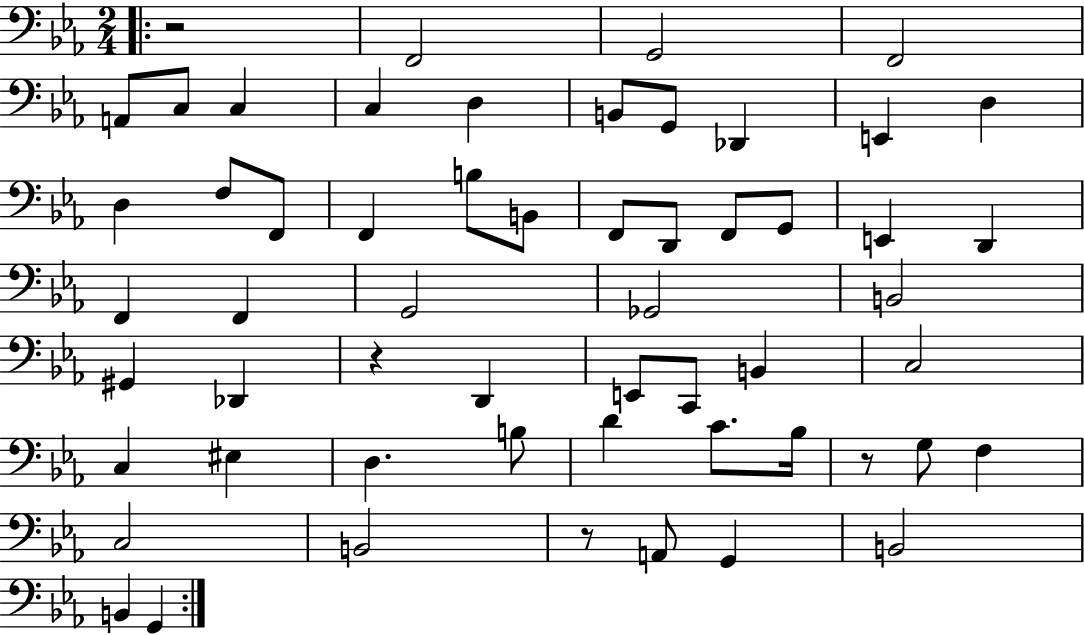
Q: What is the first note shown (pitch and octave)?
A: F2